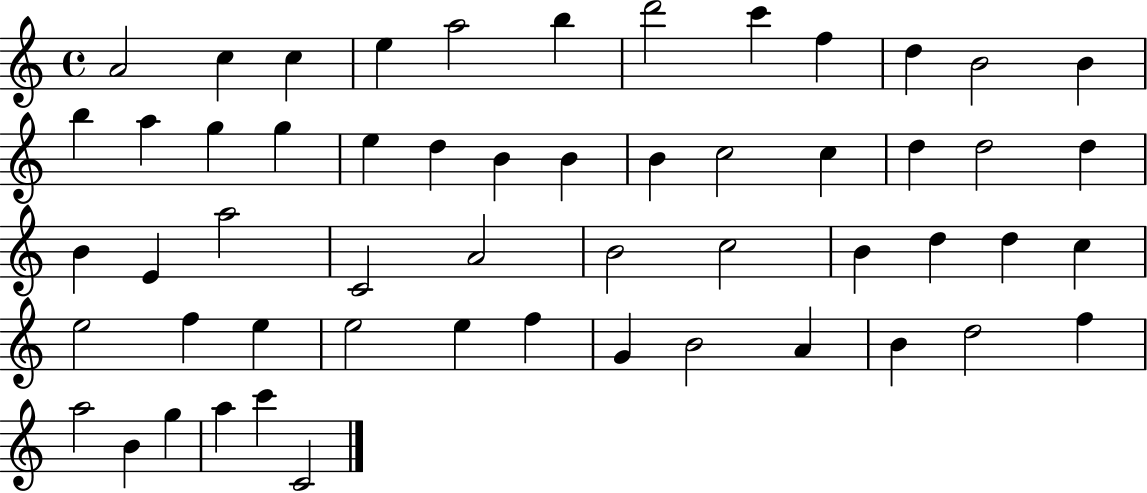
A4/h C5/q C5/q E5/q A5/h B5/q D6/h C6/q F5/q D5/q B4/h B4/q B5/q A5/q G5/q G5/q E5/q D5/q B4/q B4/q B4/q C5/h C5/q D5/q D5/h D5/q B4/q E4/q A5/h C4/h A4/h B4/h C5/h B4/q D5/q D5/q C5/q E5/h F5/q E5/q E5/h E5/q F5/q G4/q B4/h A4/q B4/q D5/h F5/q A5/h B4/q G5/q A5/q C6/q C4/h